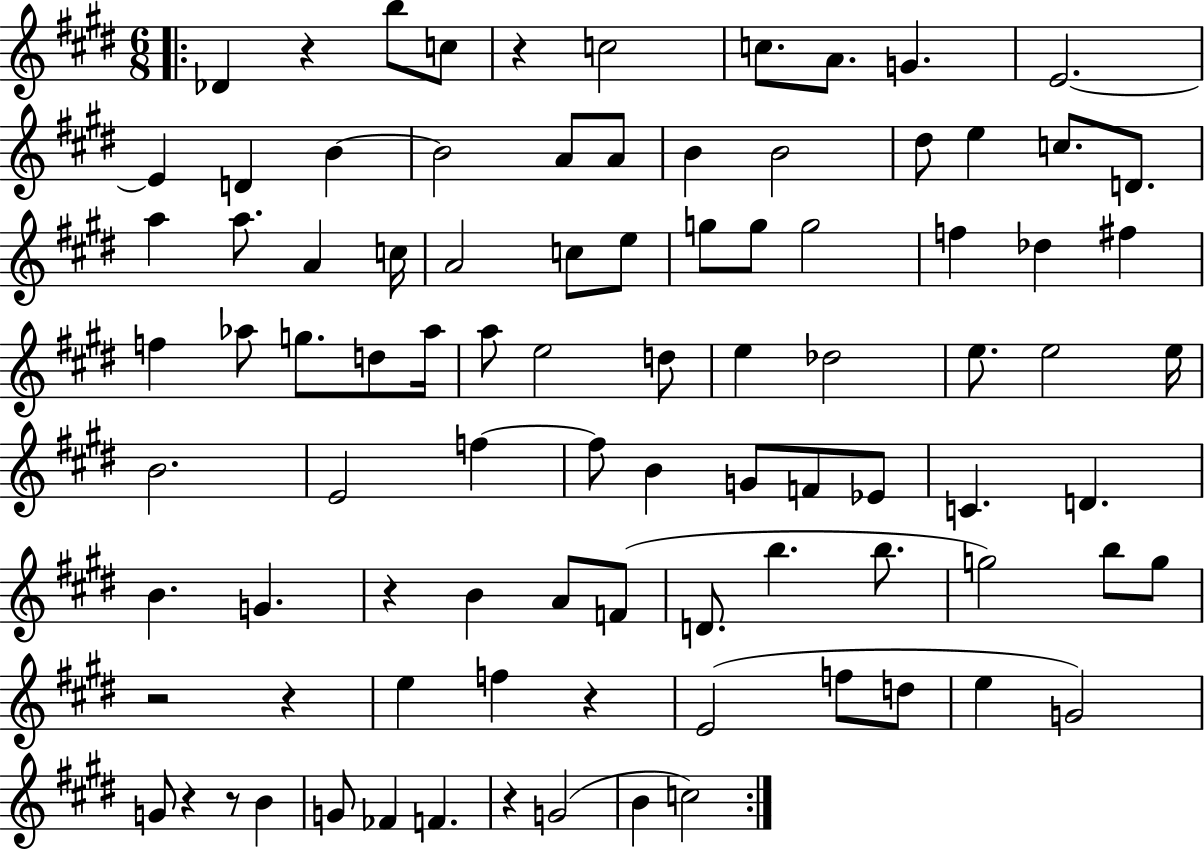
{
  \clef treble
  \numericTimeSignature
  \time 6/8
  \key e \major
  \repeat volta 2 { \bar ".|:" des'4 r4 b''8 c''8 | r4 c''2 | c''8. a'8. g'4. | e'2.~ | \break e'4 d'4 b'4~ | b'2 a'8 a'8 | b'4 b'2 | dis''8 e''4 c''8. d'8. | \break a''4 a''8. a'4 c''16 | a'2 c''8 e''8 | g''8 g''8 g''2 | f''4 des''4 fis''4 | \break f''4 aes''8 g''8. d''8 aes''16 | a''8 e''2 d''8 | e''4 des''2 | e''8. e''2 e''16 | \break b'2. | e'2 f''4~ | f''8 b'4 g'8 f'8 ees'8 | c'4. d'4. | \break b'4. g'4. | r4 b'4 a'8 f'8( | d'8. b''4. b''8. | g''2) b''8 g''8 | \break r2 r4 | e''4 f''4 r4 | e'2( f''8 d''8 | e''4 g'2) | \break g'8 r4 r8 b'4 | g'8 fes'4 f'4. | r4 g'2( | b'4 c''2) | \break }
}